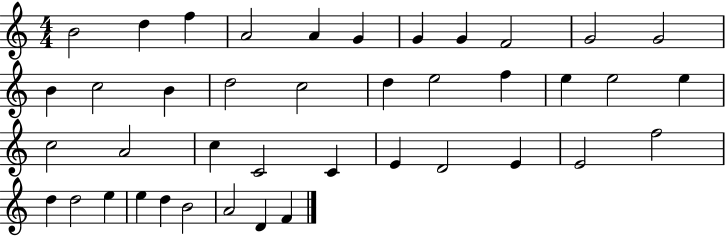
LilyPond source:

{
  \clef treble
  \numericTimeSignature
  \time 4/4
  \key c \major
  b'2 d''4 f''4 | a'2 a'4 g'4 | g'4 g'4 f'2 | g'2 g'2 | \break b'4 c''2 b'4 | d''2 c''2 | d''4 e''2 f''4 | e''4 e''2 e''4 | \break c''2 a'2 | c''4 c'2 c'4 | e'4 d'2 e'4 | e'2 f''2 | \break d''4 d''2 e''4 | e''4 d''4 b'2 | a'2 d'4 f'4 | \bar "|."
}